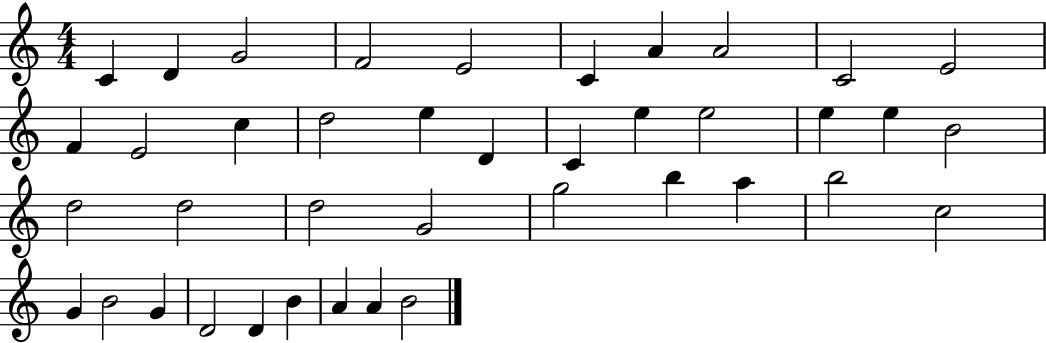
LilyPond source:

{
  \clef treble
  \numericTimeSignature
  \time 4/4
  \key c \major
  c'4 d'4 g'2 | f'2 e'2 | c'4 a'4 a'2 | c'2 e'2 | \break f'4 e'2 c''4 | d''2 e''4 d'4 | c'4 e''4 e''2 | e''4 e''4 b'2 | \break d''2 d''2 | d''2 g'2 | g''2 b''4 a''4 | b''2 c''2 | \break g'4 b'2 g'4 | d'2 d'4 b'4 | a'4 a'4 b'2 | \bar "|."
}